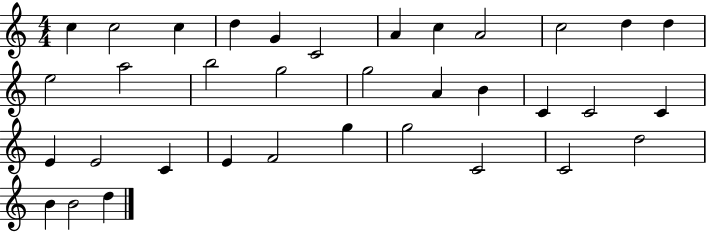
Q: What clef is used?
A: treble